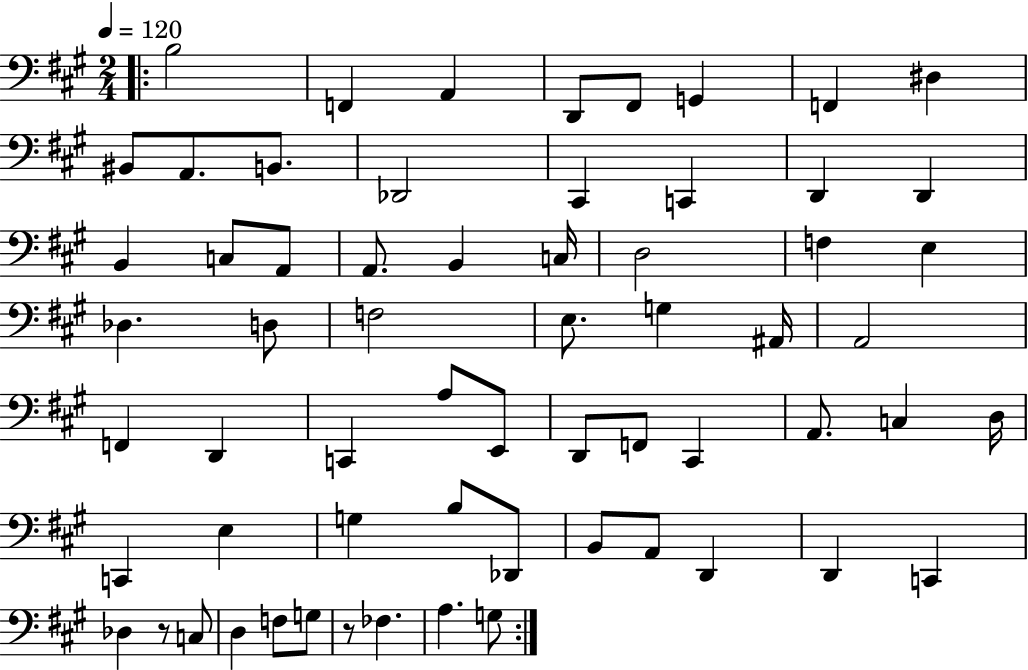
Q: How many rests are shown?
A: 2